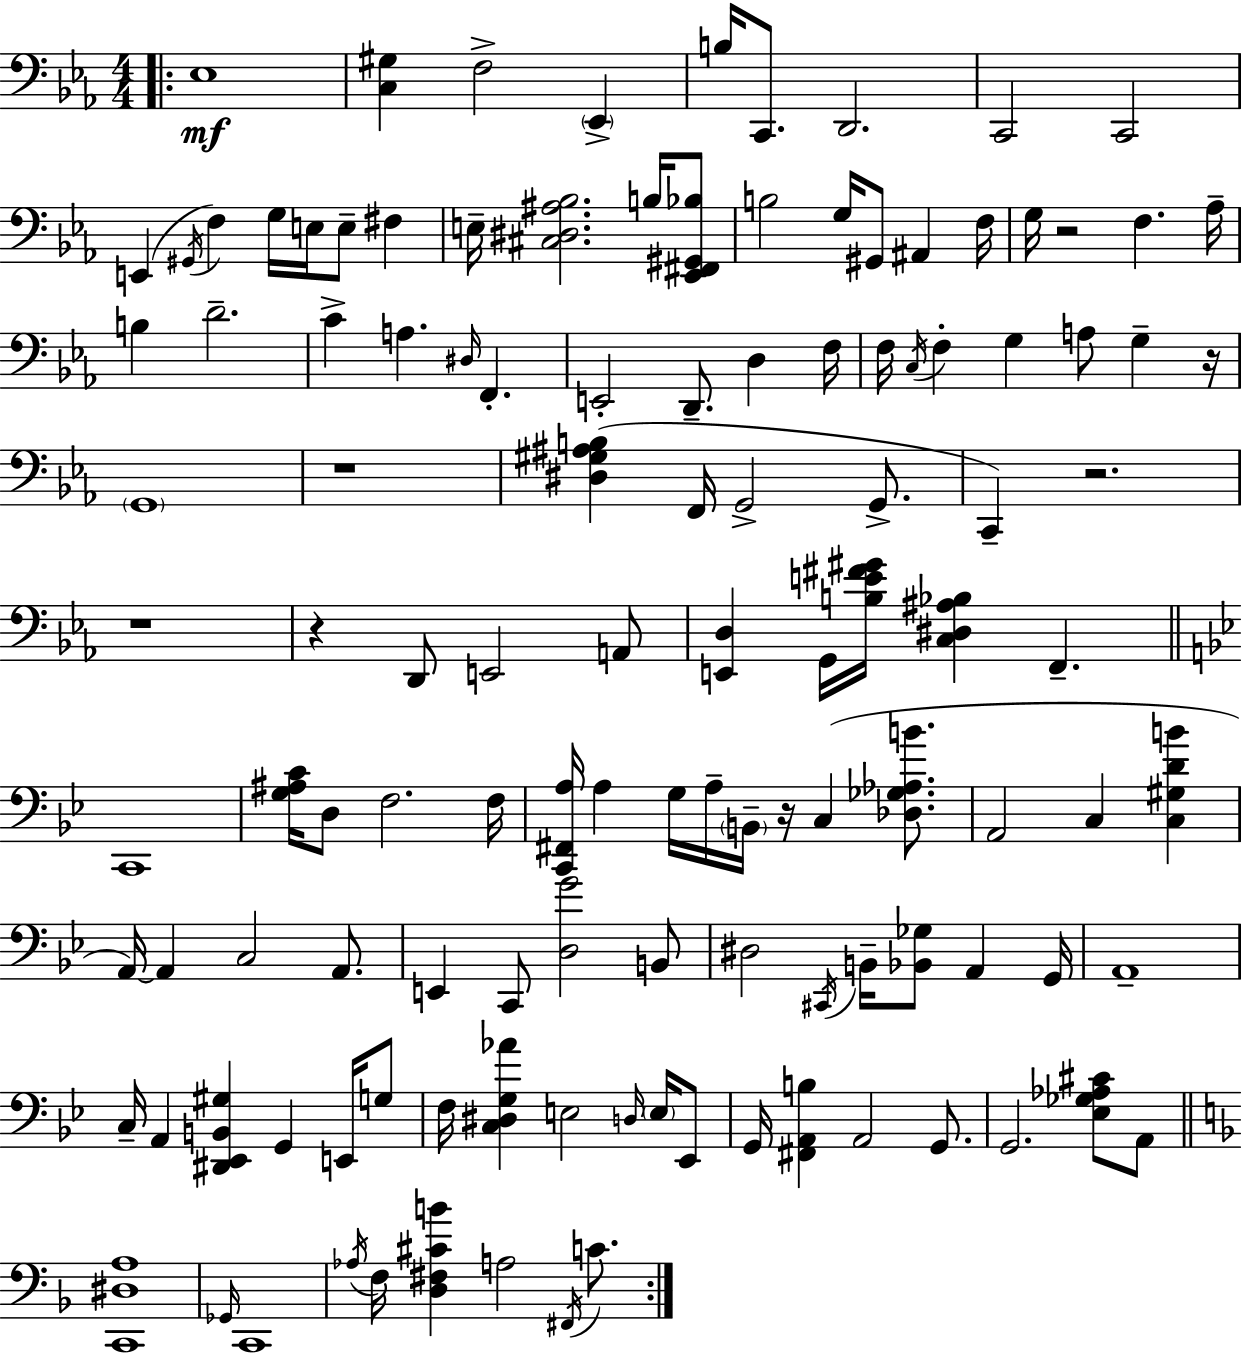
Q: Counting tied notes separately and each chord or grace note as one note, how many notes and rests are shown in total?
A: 123